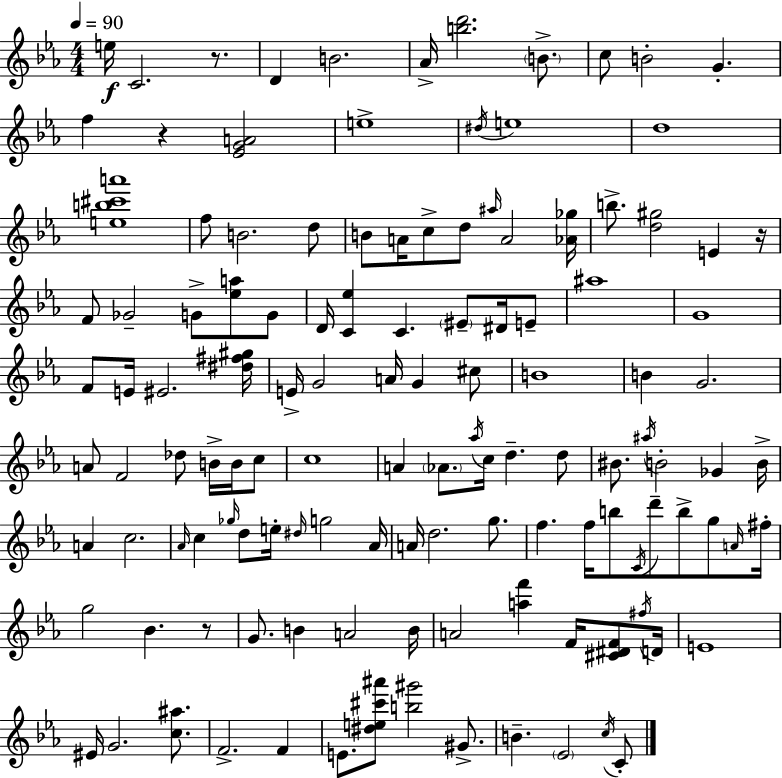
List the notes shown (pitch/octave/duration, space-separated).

E5/s C4/h. R/e. D4/q B4/h. Ab4/s [B5,D6]/h. B4/e. C5/e B4/h G4/q. F5/q R/q [Eb4,G4,A4]/h E5/w {D#5/s} E5/w D5/w [E5,B5,C#6,A6]/w F5/e B4/h. D5/e B4/e A4/s C5/e D5/e {A#5/s} A4/h [Ab4,Gb5]/s B5/e. [D5,G#5]/h E4/q R/s F4/e Gb4/h G4/e [Eb5,A5]/e G4/e D4/s [C4,Eb5]/q C4/q. E#4/e D#4/s E4/e A#5/w G4/w F4/e E4/s E#4/h. [D#5,F#5,G#5]/s E4/s G4/h A4/s G4/q C#5/e B4/w B4/q G4/h. A4/e F4/h Db5/e B4/s B4/s C5/e C5/w A4/q Ab4/e. {Ab5/s} C5/s D5/q. D5/e B#4/e. {A#5/s} B4/h Gb4/q B4/s A4/q C5/h. {Ab4/s} C5/q {Gb5/s} D5/e E5/s {D#5/s} G5/h Ab4/s A4/s D5/h. G5/e. F5/q. F5/s B5/e {C4/s} D6/e B5/e G5/e {A4/s} F#5/s G5/h Bb4/q. R/e G4/e. B4/q A4/h B4/s A4/h [A5,F6]/q F4/s [C#4,D#4,F4]/e {F#5/s} D4/s E4/w E#4/s G4/h. [C5,A#5]/e. F4/h. F4/q E4/e. [D#5,E5,C#6,A#6]/e [B5,G#6]/h G#4/e. B4/q. Eb4/h {C5/s} C4/e